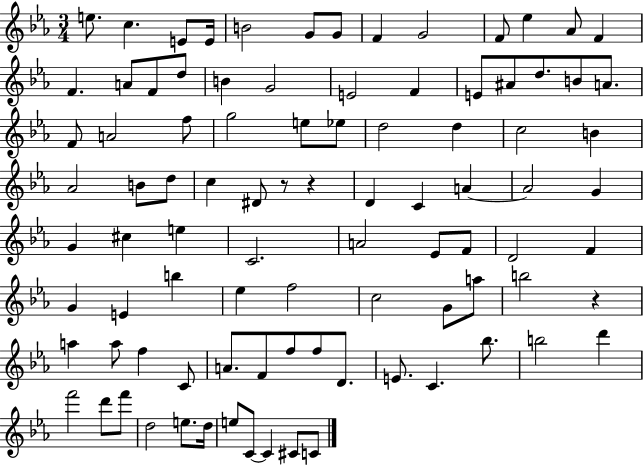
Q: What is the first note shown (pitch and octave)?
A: E5